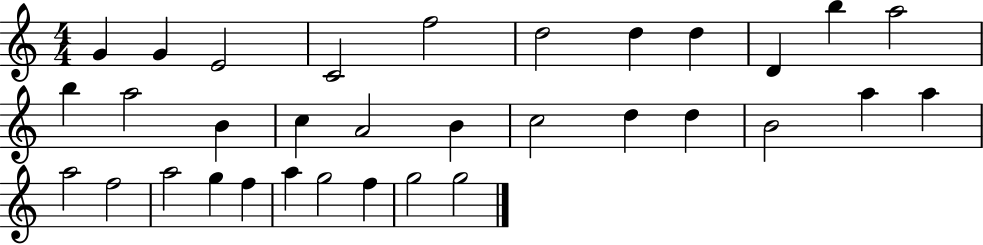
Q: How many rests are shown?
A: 0